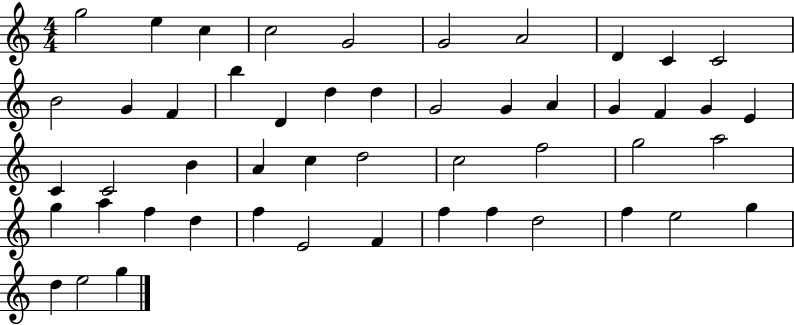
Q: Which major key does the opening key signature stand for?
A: C major